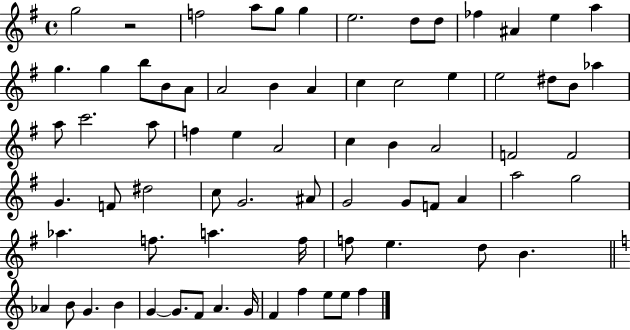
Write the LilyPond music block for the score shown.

{
  \clef treble
  \time 4/4
  \defaultTimeSignature
  \key g \major
  g''2 r2 | f''2 a''8 g''8 g''4 | e''2. d''8 d''8 | fes''4 ais'4 e''4 a''4 | \break g''4. g''4 b''8 b'8 a'8 | a'2 b'4 a'4 | c''4 c''2 e''4 | e''2 dis''8 b'8 aes''4 | \break a''8 c'''2. a''8 | f''4 e''4 a'2 | c''4 b'4 a'2 | f'2 f'2 | \break g'4. f'8 dis''2 | c''8 g'2. ais'8 | g'2 g'8 f'8 a'4 | a''2 g''2 | \break aes''4. f''8. a''4. f''16 | f''8 e''4. d''8 b'4. | \bar "||" \break \key a \minor aes'4 b'8 g'4. b'4 | g'4~ g'8. f'8 a'4. g'16 | f'4 f''4 e''8 e''8 f''4 | \bar "|."
}